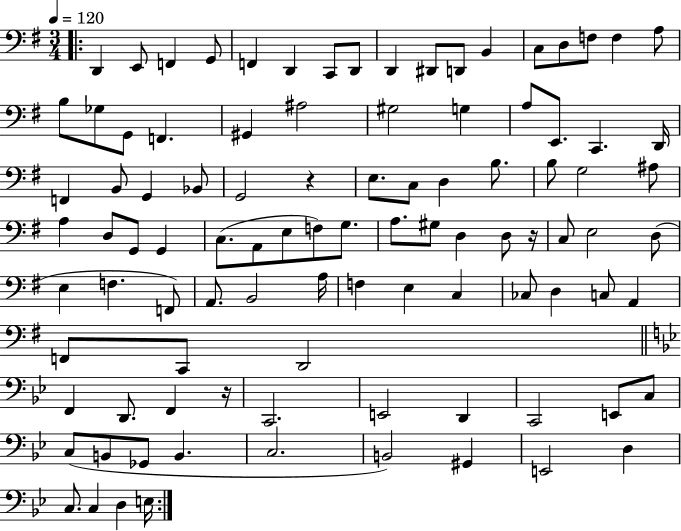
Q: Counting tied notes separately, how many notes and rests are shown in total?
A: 98